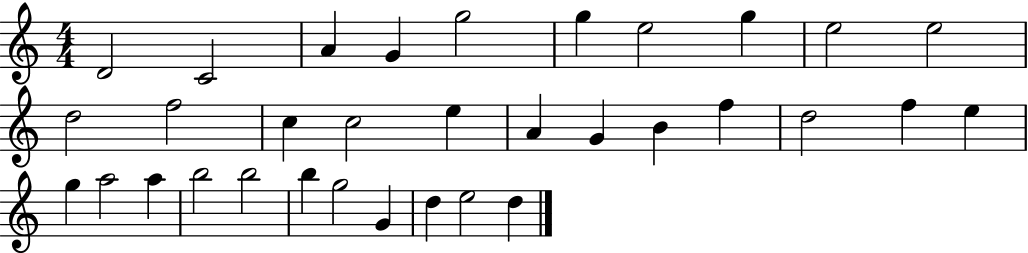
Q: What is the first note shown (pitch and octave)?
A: D4